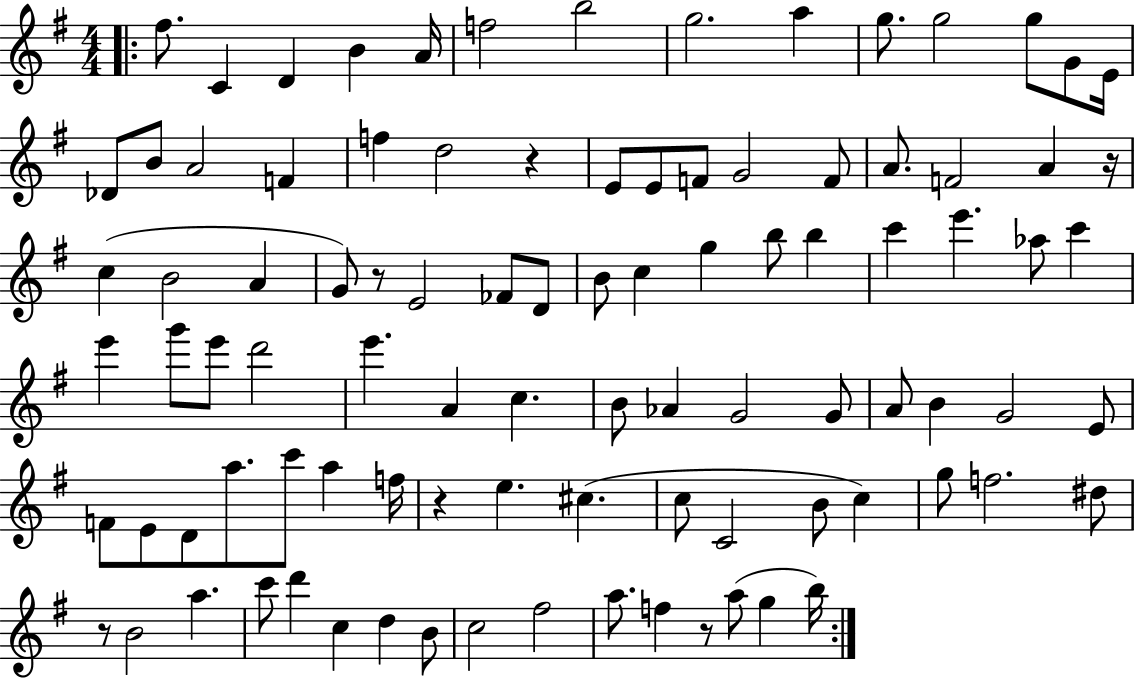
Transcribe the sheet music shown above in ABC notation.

X:1
T:
M:4/4
L:1/8
K:G
|: f3/2 C2 D2 B2 A/2 | =f4 b4 | g6 a2 | g3/2 g4 g G E/2 |
_D B A4 =F2 | =f2 d4 z2 | E E =F G4 =F | A3/2 =F4 A2 z/2 |
(c2 B4 A2 | G) z E4 _F D | B c2 g2 b b2 | c'2 e'3 _a c'2 |
e'2 g' e' d'4 | e'3 A2 c3 | B _A2 G4 G | A B2 G4 E |
=F E D a3/2 c' a2 =f/2 | z2 e3 (^c3 | c C4 B c2) | g =f6 ^d |
z B4 a3 | c' d'2 c2 d2 B | c4 f4 | a3/2 =f2 z (a g2 b/2) :|